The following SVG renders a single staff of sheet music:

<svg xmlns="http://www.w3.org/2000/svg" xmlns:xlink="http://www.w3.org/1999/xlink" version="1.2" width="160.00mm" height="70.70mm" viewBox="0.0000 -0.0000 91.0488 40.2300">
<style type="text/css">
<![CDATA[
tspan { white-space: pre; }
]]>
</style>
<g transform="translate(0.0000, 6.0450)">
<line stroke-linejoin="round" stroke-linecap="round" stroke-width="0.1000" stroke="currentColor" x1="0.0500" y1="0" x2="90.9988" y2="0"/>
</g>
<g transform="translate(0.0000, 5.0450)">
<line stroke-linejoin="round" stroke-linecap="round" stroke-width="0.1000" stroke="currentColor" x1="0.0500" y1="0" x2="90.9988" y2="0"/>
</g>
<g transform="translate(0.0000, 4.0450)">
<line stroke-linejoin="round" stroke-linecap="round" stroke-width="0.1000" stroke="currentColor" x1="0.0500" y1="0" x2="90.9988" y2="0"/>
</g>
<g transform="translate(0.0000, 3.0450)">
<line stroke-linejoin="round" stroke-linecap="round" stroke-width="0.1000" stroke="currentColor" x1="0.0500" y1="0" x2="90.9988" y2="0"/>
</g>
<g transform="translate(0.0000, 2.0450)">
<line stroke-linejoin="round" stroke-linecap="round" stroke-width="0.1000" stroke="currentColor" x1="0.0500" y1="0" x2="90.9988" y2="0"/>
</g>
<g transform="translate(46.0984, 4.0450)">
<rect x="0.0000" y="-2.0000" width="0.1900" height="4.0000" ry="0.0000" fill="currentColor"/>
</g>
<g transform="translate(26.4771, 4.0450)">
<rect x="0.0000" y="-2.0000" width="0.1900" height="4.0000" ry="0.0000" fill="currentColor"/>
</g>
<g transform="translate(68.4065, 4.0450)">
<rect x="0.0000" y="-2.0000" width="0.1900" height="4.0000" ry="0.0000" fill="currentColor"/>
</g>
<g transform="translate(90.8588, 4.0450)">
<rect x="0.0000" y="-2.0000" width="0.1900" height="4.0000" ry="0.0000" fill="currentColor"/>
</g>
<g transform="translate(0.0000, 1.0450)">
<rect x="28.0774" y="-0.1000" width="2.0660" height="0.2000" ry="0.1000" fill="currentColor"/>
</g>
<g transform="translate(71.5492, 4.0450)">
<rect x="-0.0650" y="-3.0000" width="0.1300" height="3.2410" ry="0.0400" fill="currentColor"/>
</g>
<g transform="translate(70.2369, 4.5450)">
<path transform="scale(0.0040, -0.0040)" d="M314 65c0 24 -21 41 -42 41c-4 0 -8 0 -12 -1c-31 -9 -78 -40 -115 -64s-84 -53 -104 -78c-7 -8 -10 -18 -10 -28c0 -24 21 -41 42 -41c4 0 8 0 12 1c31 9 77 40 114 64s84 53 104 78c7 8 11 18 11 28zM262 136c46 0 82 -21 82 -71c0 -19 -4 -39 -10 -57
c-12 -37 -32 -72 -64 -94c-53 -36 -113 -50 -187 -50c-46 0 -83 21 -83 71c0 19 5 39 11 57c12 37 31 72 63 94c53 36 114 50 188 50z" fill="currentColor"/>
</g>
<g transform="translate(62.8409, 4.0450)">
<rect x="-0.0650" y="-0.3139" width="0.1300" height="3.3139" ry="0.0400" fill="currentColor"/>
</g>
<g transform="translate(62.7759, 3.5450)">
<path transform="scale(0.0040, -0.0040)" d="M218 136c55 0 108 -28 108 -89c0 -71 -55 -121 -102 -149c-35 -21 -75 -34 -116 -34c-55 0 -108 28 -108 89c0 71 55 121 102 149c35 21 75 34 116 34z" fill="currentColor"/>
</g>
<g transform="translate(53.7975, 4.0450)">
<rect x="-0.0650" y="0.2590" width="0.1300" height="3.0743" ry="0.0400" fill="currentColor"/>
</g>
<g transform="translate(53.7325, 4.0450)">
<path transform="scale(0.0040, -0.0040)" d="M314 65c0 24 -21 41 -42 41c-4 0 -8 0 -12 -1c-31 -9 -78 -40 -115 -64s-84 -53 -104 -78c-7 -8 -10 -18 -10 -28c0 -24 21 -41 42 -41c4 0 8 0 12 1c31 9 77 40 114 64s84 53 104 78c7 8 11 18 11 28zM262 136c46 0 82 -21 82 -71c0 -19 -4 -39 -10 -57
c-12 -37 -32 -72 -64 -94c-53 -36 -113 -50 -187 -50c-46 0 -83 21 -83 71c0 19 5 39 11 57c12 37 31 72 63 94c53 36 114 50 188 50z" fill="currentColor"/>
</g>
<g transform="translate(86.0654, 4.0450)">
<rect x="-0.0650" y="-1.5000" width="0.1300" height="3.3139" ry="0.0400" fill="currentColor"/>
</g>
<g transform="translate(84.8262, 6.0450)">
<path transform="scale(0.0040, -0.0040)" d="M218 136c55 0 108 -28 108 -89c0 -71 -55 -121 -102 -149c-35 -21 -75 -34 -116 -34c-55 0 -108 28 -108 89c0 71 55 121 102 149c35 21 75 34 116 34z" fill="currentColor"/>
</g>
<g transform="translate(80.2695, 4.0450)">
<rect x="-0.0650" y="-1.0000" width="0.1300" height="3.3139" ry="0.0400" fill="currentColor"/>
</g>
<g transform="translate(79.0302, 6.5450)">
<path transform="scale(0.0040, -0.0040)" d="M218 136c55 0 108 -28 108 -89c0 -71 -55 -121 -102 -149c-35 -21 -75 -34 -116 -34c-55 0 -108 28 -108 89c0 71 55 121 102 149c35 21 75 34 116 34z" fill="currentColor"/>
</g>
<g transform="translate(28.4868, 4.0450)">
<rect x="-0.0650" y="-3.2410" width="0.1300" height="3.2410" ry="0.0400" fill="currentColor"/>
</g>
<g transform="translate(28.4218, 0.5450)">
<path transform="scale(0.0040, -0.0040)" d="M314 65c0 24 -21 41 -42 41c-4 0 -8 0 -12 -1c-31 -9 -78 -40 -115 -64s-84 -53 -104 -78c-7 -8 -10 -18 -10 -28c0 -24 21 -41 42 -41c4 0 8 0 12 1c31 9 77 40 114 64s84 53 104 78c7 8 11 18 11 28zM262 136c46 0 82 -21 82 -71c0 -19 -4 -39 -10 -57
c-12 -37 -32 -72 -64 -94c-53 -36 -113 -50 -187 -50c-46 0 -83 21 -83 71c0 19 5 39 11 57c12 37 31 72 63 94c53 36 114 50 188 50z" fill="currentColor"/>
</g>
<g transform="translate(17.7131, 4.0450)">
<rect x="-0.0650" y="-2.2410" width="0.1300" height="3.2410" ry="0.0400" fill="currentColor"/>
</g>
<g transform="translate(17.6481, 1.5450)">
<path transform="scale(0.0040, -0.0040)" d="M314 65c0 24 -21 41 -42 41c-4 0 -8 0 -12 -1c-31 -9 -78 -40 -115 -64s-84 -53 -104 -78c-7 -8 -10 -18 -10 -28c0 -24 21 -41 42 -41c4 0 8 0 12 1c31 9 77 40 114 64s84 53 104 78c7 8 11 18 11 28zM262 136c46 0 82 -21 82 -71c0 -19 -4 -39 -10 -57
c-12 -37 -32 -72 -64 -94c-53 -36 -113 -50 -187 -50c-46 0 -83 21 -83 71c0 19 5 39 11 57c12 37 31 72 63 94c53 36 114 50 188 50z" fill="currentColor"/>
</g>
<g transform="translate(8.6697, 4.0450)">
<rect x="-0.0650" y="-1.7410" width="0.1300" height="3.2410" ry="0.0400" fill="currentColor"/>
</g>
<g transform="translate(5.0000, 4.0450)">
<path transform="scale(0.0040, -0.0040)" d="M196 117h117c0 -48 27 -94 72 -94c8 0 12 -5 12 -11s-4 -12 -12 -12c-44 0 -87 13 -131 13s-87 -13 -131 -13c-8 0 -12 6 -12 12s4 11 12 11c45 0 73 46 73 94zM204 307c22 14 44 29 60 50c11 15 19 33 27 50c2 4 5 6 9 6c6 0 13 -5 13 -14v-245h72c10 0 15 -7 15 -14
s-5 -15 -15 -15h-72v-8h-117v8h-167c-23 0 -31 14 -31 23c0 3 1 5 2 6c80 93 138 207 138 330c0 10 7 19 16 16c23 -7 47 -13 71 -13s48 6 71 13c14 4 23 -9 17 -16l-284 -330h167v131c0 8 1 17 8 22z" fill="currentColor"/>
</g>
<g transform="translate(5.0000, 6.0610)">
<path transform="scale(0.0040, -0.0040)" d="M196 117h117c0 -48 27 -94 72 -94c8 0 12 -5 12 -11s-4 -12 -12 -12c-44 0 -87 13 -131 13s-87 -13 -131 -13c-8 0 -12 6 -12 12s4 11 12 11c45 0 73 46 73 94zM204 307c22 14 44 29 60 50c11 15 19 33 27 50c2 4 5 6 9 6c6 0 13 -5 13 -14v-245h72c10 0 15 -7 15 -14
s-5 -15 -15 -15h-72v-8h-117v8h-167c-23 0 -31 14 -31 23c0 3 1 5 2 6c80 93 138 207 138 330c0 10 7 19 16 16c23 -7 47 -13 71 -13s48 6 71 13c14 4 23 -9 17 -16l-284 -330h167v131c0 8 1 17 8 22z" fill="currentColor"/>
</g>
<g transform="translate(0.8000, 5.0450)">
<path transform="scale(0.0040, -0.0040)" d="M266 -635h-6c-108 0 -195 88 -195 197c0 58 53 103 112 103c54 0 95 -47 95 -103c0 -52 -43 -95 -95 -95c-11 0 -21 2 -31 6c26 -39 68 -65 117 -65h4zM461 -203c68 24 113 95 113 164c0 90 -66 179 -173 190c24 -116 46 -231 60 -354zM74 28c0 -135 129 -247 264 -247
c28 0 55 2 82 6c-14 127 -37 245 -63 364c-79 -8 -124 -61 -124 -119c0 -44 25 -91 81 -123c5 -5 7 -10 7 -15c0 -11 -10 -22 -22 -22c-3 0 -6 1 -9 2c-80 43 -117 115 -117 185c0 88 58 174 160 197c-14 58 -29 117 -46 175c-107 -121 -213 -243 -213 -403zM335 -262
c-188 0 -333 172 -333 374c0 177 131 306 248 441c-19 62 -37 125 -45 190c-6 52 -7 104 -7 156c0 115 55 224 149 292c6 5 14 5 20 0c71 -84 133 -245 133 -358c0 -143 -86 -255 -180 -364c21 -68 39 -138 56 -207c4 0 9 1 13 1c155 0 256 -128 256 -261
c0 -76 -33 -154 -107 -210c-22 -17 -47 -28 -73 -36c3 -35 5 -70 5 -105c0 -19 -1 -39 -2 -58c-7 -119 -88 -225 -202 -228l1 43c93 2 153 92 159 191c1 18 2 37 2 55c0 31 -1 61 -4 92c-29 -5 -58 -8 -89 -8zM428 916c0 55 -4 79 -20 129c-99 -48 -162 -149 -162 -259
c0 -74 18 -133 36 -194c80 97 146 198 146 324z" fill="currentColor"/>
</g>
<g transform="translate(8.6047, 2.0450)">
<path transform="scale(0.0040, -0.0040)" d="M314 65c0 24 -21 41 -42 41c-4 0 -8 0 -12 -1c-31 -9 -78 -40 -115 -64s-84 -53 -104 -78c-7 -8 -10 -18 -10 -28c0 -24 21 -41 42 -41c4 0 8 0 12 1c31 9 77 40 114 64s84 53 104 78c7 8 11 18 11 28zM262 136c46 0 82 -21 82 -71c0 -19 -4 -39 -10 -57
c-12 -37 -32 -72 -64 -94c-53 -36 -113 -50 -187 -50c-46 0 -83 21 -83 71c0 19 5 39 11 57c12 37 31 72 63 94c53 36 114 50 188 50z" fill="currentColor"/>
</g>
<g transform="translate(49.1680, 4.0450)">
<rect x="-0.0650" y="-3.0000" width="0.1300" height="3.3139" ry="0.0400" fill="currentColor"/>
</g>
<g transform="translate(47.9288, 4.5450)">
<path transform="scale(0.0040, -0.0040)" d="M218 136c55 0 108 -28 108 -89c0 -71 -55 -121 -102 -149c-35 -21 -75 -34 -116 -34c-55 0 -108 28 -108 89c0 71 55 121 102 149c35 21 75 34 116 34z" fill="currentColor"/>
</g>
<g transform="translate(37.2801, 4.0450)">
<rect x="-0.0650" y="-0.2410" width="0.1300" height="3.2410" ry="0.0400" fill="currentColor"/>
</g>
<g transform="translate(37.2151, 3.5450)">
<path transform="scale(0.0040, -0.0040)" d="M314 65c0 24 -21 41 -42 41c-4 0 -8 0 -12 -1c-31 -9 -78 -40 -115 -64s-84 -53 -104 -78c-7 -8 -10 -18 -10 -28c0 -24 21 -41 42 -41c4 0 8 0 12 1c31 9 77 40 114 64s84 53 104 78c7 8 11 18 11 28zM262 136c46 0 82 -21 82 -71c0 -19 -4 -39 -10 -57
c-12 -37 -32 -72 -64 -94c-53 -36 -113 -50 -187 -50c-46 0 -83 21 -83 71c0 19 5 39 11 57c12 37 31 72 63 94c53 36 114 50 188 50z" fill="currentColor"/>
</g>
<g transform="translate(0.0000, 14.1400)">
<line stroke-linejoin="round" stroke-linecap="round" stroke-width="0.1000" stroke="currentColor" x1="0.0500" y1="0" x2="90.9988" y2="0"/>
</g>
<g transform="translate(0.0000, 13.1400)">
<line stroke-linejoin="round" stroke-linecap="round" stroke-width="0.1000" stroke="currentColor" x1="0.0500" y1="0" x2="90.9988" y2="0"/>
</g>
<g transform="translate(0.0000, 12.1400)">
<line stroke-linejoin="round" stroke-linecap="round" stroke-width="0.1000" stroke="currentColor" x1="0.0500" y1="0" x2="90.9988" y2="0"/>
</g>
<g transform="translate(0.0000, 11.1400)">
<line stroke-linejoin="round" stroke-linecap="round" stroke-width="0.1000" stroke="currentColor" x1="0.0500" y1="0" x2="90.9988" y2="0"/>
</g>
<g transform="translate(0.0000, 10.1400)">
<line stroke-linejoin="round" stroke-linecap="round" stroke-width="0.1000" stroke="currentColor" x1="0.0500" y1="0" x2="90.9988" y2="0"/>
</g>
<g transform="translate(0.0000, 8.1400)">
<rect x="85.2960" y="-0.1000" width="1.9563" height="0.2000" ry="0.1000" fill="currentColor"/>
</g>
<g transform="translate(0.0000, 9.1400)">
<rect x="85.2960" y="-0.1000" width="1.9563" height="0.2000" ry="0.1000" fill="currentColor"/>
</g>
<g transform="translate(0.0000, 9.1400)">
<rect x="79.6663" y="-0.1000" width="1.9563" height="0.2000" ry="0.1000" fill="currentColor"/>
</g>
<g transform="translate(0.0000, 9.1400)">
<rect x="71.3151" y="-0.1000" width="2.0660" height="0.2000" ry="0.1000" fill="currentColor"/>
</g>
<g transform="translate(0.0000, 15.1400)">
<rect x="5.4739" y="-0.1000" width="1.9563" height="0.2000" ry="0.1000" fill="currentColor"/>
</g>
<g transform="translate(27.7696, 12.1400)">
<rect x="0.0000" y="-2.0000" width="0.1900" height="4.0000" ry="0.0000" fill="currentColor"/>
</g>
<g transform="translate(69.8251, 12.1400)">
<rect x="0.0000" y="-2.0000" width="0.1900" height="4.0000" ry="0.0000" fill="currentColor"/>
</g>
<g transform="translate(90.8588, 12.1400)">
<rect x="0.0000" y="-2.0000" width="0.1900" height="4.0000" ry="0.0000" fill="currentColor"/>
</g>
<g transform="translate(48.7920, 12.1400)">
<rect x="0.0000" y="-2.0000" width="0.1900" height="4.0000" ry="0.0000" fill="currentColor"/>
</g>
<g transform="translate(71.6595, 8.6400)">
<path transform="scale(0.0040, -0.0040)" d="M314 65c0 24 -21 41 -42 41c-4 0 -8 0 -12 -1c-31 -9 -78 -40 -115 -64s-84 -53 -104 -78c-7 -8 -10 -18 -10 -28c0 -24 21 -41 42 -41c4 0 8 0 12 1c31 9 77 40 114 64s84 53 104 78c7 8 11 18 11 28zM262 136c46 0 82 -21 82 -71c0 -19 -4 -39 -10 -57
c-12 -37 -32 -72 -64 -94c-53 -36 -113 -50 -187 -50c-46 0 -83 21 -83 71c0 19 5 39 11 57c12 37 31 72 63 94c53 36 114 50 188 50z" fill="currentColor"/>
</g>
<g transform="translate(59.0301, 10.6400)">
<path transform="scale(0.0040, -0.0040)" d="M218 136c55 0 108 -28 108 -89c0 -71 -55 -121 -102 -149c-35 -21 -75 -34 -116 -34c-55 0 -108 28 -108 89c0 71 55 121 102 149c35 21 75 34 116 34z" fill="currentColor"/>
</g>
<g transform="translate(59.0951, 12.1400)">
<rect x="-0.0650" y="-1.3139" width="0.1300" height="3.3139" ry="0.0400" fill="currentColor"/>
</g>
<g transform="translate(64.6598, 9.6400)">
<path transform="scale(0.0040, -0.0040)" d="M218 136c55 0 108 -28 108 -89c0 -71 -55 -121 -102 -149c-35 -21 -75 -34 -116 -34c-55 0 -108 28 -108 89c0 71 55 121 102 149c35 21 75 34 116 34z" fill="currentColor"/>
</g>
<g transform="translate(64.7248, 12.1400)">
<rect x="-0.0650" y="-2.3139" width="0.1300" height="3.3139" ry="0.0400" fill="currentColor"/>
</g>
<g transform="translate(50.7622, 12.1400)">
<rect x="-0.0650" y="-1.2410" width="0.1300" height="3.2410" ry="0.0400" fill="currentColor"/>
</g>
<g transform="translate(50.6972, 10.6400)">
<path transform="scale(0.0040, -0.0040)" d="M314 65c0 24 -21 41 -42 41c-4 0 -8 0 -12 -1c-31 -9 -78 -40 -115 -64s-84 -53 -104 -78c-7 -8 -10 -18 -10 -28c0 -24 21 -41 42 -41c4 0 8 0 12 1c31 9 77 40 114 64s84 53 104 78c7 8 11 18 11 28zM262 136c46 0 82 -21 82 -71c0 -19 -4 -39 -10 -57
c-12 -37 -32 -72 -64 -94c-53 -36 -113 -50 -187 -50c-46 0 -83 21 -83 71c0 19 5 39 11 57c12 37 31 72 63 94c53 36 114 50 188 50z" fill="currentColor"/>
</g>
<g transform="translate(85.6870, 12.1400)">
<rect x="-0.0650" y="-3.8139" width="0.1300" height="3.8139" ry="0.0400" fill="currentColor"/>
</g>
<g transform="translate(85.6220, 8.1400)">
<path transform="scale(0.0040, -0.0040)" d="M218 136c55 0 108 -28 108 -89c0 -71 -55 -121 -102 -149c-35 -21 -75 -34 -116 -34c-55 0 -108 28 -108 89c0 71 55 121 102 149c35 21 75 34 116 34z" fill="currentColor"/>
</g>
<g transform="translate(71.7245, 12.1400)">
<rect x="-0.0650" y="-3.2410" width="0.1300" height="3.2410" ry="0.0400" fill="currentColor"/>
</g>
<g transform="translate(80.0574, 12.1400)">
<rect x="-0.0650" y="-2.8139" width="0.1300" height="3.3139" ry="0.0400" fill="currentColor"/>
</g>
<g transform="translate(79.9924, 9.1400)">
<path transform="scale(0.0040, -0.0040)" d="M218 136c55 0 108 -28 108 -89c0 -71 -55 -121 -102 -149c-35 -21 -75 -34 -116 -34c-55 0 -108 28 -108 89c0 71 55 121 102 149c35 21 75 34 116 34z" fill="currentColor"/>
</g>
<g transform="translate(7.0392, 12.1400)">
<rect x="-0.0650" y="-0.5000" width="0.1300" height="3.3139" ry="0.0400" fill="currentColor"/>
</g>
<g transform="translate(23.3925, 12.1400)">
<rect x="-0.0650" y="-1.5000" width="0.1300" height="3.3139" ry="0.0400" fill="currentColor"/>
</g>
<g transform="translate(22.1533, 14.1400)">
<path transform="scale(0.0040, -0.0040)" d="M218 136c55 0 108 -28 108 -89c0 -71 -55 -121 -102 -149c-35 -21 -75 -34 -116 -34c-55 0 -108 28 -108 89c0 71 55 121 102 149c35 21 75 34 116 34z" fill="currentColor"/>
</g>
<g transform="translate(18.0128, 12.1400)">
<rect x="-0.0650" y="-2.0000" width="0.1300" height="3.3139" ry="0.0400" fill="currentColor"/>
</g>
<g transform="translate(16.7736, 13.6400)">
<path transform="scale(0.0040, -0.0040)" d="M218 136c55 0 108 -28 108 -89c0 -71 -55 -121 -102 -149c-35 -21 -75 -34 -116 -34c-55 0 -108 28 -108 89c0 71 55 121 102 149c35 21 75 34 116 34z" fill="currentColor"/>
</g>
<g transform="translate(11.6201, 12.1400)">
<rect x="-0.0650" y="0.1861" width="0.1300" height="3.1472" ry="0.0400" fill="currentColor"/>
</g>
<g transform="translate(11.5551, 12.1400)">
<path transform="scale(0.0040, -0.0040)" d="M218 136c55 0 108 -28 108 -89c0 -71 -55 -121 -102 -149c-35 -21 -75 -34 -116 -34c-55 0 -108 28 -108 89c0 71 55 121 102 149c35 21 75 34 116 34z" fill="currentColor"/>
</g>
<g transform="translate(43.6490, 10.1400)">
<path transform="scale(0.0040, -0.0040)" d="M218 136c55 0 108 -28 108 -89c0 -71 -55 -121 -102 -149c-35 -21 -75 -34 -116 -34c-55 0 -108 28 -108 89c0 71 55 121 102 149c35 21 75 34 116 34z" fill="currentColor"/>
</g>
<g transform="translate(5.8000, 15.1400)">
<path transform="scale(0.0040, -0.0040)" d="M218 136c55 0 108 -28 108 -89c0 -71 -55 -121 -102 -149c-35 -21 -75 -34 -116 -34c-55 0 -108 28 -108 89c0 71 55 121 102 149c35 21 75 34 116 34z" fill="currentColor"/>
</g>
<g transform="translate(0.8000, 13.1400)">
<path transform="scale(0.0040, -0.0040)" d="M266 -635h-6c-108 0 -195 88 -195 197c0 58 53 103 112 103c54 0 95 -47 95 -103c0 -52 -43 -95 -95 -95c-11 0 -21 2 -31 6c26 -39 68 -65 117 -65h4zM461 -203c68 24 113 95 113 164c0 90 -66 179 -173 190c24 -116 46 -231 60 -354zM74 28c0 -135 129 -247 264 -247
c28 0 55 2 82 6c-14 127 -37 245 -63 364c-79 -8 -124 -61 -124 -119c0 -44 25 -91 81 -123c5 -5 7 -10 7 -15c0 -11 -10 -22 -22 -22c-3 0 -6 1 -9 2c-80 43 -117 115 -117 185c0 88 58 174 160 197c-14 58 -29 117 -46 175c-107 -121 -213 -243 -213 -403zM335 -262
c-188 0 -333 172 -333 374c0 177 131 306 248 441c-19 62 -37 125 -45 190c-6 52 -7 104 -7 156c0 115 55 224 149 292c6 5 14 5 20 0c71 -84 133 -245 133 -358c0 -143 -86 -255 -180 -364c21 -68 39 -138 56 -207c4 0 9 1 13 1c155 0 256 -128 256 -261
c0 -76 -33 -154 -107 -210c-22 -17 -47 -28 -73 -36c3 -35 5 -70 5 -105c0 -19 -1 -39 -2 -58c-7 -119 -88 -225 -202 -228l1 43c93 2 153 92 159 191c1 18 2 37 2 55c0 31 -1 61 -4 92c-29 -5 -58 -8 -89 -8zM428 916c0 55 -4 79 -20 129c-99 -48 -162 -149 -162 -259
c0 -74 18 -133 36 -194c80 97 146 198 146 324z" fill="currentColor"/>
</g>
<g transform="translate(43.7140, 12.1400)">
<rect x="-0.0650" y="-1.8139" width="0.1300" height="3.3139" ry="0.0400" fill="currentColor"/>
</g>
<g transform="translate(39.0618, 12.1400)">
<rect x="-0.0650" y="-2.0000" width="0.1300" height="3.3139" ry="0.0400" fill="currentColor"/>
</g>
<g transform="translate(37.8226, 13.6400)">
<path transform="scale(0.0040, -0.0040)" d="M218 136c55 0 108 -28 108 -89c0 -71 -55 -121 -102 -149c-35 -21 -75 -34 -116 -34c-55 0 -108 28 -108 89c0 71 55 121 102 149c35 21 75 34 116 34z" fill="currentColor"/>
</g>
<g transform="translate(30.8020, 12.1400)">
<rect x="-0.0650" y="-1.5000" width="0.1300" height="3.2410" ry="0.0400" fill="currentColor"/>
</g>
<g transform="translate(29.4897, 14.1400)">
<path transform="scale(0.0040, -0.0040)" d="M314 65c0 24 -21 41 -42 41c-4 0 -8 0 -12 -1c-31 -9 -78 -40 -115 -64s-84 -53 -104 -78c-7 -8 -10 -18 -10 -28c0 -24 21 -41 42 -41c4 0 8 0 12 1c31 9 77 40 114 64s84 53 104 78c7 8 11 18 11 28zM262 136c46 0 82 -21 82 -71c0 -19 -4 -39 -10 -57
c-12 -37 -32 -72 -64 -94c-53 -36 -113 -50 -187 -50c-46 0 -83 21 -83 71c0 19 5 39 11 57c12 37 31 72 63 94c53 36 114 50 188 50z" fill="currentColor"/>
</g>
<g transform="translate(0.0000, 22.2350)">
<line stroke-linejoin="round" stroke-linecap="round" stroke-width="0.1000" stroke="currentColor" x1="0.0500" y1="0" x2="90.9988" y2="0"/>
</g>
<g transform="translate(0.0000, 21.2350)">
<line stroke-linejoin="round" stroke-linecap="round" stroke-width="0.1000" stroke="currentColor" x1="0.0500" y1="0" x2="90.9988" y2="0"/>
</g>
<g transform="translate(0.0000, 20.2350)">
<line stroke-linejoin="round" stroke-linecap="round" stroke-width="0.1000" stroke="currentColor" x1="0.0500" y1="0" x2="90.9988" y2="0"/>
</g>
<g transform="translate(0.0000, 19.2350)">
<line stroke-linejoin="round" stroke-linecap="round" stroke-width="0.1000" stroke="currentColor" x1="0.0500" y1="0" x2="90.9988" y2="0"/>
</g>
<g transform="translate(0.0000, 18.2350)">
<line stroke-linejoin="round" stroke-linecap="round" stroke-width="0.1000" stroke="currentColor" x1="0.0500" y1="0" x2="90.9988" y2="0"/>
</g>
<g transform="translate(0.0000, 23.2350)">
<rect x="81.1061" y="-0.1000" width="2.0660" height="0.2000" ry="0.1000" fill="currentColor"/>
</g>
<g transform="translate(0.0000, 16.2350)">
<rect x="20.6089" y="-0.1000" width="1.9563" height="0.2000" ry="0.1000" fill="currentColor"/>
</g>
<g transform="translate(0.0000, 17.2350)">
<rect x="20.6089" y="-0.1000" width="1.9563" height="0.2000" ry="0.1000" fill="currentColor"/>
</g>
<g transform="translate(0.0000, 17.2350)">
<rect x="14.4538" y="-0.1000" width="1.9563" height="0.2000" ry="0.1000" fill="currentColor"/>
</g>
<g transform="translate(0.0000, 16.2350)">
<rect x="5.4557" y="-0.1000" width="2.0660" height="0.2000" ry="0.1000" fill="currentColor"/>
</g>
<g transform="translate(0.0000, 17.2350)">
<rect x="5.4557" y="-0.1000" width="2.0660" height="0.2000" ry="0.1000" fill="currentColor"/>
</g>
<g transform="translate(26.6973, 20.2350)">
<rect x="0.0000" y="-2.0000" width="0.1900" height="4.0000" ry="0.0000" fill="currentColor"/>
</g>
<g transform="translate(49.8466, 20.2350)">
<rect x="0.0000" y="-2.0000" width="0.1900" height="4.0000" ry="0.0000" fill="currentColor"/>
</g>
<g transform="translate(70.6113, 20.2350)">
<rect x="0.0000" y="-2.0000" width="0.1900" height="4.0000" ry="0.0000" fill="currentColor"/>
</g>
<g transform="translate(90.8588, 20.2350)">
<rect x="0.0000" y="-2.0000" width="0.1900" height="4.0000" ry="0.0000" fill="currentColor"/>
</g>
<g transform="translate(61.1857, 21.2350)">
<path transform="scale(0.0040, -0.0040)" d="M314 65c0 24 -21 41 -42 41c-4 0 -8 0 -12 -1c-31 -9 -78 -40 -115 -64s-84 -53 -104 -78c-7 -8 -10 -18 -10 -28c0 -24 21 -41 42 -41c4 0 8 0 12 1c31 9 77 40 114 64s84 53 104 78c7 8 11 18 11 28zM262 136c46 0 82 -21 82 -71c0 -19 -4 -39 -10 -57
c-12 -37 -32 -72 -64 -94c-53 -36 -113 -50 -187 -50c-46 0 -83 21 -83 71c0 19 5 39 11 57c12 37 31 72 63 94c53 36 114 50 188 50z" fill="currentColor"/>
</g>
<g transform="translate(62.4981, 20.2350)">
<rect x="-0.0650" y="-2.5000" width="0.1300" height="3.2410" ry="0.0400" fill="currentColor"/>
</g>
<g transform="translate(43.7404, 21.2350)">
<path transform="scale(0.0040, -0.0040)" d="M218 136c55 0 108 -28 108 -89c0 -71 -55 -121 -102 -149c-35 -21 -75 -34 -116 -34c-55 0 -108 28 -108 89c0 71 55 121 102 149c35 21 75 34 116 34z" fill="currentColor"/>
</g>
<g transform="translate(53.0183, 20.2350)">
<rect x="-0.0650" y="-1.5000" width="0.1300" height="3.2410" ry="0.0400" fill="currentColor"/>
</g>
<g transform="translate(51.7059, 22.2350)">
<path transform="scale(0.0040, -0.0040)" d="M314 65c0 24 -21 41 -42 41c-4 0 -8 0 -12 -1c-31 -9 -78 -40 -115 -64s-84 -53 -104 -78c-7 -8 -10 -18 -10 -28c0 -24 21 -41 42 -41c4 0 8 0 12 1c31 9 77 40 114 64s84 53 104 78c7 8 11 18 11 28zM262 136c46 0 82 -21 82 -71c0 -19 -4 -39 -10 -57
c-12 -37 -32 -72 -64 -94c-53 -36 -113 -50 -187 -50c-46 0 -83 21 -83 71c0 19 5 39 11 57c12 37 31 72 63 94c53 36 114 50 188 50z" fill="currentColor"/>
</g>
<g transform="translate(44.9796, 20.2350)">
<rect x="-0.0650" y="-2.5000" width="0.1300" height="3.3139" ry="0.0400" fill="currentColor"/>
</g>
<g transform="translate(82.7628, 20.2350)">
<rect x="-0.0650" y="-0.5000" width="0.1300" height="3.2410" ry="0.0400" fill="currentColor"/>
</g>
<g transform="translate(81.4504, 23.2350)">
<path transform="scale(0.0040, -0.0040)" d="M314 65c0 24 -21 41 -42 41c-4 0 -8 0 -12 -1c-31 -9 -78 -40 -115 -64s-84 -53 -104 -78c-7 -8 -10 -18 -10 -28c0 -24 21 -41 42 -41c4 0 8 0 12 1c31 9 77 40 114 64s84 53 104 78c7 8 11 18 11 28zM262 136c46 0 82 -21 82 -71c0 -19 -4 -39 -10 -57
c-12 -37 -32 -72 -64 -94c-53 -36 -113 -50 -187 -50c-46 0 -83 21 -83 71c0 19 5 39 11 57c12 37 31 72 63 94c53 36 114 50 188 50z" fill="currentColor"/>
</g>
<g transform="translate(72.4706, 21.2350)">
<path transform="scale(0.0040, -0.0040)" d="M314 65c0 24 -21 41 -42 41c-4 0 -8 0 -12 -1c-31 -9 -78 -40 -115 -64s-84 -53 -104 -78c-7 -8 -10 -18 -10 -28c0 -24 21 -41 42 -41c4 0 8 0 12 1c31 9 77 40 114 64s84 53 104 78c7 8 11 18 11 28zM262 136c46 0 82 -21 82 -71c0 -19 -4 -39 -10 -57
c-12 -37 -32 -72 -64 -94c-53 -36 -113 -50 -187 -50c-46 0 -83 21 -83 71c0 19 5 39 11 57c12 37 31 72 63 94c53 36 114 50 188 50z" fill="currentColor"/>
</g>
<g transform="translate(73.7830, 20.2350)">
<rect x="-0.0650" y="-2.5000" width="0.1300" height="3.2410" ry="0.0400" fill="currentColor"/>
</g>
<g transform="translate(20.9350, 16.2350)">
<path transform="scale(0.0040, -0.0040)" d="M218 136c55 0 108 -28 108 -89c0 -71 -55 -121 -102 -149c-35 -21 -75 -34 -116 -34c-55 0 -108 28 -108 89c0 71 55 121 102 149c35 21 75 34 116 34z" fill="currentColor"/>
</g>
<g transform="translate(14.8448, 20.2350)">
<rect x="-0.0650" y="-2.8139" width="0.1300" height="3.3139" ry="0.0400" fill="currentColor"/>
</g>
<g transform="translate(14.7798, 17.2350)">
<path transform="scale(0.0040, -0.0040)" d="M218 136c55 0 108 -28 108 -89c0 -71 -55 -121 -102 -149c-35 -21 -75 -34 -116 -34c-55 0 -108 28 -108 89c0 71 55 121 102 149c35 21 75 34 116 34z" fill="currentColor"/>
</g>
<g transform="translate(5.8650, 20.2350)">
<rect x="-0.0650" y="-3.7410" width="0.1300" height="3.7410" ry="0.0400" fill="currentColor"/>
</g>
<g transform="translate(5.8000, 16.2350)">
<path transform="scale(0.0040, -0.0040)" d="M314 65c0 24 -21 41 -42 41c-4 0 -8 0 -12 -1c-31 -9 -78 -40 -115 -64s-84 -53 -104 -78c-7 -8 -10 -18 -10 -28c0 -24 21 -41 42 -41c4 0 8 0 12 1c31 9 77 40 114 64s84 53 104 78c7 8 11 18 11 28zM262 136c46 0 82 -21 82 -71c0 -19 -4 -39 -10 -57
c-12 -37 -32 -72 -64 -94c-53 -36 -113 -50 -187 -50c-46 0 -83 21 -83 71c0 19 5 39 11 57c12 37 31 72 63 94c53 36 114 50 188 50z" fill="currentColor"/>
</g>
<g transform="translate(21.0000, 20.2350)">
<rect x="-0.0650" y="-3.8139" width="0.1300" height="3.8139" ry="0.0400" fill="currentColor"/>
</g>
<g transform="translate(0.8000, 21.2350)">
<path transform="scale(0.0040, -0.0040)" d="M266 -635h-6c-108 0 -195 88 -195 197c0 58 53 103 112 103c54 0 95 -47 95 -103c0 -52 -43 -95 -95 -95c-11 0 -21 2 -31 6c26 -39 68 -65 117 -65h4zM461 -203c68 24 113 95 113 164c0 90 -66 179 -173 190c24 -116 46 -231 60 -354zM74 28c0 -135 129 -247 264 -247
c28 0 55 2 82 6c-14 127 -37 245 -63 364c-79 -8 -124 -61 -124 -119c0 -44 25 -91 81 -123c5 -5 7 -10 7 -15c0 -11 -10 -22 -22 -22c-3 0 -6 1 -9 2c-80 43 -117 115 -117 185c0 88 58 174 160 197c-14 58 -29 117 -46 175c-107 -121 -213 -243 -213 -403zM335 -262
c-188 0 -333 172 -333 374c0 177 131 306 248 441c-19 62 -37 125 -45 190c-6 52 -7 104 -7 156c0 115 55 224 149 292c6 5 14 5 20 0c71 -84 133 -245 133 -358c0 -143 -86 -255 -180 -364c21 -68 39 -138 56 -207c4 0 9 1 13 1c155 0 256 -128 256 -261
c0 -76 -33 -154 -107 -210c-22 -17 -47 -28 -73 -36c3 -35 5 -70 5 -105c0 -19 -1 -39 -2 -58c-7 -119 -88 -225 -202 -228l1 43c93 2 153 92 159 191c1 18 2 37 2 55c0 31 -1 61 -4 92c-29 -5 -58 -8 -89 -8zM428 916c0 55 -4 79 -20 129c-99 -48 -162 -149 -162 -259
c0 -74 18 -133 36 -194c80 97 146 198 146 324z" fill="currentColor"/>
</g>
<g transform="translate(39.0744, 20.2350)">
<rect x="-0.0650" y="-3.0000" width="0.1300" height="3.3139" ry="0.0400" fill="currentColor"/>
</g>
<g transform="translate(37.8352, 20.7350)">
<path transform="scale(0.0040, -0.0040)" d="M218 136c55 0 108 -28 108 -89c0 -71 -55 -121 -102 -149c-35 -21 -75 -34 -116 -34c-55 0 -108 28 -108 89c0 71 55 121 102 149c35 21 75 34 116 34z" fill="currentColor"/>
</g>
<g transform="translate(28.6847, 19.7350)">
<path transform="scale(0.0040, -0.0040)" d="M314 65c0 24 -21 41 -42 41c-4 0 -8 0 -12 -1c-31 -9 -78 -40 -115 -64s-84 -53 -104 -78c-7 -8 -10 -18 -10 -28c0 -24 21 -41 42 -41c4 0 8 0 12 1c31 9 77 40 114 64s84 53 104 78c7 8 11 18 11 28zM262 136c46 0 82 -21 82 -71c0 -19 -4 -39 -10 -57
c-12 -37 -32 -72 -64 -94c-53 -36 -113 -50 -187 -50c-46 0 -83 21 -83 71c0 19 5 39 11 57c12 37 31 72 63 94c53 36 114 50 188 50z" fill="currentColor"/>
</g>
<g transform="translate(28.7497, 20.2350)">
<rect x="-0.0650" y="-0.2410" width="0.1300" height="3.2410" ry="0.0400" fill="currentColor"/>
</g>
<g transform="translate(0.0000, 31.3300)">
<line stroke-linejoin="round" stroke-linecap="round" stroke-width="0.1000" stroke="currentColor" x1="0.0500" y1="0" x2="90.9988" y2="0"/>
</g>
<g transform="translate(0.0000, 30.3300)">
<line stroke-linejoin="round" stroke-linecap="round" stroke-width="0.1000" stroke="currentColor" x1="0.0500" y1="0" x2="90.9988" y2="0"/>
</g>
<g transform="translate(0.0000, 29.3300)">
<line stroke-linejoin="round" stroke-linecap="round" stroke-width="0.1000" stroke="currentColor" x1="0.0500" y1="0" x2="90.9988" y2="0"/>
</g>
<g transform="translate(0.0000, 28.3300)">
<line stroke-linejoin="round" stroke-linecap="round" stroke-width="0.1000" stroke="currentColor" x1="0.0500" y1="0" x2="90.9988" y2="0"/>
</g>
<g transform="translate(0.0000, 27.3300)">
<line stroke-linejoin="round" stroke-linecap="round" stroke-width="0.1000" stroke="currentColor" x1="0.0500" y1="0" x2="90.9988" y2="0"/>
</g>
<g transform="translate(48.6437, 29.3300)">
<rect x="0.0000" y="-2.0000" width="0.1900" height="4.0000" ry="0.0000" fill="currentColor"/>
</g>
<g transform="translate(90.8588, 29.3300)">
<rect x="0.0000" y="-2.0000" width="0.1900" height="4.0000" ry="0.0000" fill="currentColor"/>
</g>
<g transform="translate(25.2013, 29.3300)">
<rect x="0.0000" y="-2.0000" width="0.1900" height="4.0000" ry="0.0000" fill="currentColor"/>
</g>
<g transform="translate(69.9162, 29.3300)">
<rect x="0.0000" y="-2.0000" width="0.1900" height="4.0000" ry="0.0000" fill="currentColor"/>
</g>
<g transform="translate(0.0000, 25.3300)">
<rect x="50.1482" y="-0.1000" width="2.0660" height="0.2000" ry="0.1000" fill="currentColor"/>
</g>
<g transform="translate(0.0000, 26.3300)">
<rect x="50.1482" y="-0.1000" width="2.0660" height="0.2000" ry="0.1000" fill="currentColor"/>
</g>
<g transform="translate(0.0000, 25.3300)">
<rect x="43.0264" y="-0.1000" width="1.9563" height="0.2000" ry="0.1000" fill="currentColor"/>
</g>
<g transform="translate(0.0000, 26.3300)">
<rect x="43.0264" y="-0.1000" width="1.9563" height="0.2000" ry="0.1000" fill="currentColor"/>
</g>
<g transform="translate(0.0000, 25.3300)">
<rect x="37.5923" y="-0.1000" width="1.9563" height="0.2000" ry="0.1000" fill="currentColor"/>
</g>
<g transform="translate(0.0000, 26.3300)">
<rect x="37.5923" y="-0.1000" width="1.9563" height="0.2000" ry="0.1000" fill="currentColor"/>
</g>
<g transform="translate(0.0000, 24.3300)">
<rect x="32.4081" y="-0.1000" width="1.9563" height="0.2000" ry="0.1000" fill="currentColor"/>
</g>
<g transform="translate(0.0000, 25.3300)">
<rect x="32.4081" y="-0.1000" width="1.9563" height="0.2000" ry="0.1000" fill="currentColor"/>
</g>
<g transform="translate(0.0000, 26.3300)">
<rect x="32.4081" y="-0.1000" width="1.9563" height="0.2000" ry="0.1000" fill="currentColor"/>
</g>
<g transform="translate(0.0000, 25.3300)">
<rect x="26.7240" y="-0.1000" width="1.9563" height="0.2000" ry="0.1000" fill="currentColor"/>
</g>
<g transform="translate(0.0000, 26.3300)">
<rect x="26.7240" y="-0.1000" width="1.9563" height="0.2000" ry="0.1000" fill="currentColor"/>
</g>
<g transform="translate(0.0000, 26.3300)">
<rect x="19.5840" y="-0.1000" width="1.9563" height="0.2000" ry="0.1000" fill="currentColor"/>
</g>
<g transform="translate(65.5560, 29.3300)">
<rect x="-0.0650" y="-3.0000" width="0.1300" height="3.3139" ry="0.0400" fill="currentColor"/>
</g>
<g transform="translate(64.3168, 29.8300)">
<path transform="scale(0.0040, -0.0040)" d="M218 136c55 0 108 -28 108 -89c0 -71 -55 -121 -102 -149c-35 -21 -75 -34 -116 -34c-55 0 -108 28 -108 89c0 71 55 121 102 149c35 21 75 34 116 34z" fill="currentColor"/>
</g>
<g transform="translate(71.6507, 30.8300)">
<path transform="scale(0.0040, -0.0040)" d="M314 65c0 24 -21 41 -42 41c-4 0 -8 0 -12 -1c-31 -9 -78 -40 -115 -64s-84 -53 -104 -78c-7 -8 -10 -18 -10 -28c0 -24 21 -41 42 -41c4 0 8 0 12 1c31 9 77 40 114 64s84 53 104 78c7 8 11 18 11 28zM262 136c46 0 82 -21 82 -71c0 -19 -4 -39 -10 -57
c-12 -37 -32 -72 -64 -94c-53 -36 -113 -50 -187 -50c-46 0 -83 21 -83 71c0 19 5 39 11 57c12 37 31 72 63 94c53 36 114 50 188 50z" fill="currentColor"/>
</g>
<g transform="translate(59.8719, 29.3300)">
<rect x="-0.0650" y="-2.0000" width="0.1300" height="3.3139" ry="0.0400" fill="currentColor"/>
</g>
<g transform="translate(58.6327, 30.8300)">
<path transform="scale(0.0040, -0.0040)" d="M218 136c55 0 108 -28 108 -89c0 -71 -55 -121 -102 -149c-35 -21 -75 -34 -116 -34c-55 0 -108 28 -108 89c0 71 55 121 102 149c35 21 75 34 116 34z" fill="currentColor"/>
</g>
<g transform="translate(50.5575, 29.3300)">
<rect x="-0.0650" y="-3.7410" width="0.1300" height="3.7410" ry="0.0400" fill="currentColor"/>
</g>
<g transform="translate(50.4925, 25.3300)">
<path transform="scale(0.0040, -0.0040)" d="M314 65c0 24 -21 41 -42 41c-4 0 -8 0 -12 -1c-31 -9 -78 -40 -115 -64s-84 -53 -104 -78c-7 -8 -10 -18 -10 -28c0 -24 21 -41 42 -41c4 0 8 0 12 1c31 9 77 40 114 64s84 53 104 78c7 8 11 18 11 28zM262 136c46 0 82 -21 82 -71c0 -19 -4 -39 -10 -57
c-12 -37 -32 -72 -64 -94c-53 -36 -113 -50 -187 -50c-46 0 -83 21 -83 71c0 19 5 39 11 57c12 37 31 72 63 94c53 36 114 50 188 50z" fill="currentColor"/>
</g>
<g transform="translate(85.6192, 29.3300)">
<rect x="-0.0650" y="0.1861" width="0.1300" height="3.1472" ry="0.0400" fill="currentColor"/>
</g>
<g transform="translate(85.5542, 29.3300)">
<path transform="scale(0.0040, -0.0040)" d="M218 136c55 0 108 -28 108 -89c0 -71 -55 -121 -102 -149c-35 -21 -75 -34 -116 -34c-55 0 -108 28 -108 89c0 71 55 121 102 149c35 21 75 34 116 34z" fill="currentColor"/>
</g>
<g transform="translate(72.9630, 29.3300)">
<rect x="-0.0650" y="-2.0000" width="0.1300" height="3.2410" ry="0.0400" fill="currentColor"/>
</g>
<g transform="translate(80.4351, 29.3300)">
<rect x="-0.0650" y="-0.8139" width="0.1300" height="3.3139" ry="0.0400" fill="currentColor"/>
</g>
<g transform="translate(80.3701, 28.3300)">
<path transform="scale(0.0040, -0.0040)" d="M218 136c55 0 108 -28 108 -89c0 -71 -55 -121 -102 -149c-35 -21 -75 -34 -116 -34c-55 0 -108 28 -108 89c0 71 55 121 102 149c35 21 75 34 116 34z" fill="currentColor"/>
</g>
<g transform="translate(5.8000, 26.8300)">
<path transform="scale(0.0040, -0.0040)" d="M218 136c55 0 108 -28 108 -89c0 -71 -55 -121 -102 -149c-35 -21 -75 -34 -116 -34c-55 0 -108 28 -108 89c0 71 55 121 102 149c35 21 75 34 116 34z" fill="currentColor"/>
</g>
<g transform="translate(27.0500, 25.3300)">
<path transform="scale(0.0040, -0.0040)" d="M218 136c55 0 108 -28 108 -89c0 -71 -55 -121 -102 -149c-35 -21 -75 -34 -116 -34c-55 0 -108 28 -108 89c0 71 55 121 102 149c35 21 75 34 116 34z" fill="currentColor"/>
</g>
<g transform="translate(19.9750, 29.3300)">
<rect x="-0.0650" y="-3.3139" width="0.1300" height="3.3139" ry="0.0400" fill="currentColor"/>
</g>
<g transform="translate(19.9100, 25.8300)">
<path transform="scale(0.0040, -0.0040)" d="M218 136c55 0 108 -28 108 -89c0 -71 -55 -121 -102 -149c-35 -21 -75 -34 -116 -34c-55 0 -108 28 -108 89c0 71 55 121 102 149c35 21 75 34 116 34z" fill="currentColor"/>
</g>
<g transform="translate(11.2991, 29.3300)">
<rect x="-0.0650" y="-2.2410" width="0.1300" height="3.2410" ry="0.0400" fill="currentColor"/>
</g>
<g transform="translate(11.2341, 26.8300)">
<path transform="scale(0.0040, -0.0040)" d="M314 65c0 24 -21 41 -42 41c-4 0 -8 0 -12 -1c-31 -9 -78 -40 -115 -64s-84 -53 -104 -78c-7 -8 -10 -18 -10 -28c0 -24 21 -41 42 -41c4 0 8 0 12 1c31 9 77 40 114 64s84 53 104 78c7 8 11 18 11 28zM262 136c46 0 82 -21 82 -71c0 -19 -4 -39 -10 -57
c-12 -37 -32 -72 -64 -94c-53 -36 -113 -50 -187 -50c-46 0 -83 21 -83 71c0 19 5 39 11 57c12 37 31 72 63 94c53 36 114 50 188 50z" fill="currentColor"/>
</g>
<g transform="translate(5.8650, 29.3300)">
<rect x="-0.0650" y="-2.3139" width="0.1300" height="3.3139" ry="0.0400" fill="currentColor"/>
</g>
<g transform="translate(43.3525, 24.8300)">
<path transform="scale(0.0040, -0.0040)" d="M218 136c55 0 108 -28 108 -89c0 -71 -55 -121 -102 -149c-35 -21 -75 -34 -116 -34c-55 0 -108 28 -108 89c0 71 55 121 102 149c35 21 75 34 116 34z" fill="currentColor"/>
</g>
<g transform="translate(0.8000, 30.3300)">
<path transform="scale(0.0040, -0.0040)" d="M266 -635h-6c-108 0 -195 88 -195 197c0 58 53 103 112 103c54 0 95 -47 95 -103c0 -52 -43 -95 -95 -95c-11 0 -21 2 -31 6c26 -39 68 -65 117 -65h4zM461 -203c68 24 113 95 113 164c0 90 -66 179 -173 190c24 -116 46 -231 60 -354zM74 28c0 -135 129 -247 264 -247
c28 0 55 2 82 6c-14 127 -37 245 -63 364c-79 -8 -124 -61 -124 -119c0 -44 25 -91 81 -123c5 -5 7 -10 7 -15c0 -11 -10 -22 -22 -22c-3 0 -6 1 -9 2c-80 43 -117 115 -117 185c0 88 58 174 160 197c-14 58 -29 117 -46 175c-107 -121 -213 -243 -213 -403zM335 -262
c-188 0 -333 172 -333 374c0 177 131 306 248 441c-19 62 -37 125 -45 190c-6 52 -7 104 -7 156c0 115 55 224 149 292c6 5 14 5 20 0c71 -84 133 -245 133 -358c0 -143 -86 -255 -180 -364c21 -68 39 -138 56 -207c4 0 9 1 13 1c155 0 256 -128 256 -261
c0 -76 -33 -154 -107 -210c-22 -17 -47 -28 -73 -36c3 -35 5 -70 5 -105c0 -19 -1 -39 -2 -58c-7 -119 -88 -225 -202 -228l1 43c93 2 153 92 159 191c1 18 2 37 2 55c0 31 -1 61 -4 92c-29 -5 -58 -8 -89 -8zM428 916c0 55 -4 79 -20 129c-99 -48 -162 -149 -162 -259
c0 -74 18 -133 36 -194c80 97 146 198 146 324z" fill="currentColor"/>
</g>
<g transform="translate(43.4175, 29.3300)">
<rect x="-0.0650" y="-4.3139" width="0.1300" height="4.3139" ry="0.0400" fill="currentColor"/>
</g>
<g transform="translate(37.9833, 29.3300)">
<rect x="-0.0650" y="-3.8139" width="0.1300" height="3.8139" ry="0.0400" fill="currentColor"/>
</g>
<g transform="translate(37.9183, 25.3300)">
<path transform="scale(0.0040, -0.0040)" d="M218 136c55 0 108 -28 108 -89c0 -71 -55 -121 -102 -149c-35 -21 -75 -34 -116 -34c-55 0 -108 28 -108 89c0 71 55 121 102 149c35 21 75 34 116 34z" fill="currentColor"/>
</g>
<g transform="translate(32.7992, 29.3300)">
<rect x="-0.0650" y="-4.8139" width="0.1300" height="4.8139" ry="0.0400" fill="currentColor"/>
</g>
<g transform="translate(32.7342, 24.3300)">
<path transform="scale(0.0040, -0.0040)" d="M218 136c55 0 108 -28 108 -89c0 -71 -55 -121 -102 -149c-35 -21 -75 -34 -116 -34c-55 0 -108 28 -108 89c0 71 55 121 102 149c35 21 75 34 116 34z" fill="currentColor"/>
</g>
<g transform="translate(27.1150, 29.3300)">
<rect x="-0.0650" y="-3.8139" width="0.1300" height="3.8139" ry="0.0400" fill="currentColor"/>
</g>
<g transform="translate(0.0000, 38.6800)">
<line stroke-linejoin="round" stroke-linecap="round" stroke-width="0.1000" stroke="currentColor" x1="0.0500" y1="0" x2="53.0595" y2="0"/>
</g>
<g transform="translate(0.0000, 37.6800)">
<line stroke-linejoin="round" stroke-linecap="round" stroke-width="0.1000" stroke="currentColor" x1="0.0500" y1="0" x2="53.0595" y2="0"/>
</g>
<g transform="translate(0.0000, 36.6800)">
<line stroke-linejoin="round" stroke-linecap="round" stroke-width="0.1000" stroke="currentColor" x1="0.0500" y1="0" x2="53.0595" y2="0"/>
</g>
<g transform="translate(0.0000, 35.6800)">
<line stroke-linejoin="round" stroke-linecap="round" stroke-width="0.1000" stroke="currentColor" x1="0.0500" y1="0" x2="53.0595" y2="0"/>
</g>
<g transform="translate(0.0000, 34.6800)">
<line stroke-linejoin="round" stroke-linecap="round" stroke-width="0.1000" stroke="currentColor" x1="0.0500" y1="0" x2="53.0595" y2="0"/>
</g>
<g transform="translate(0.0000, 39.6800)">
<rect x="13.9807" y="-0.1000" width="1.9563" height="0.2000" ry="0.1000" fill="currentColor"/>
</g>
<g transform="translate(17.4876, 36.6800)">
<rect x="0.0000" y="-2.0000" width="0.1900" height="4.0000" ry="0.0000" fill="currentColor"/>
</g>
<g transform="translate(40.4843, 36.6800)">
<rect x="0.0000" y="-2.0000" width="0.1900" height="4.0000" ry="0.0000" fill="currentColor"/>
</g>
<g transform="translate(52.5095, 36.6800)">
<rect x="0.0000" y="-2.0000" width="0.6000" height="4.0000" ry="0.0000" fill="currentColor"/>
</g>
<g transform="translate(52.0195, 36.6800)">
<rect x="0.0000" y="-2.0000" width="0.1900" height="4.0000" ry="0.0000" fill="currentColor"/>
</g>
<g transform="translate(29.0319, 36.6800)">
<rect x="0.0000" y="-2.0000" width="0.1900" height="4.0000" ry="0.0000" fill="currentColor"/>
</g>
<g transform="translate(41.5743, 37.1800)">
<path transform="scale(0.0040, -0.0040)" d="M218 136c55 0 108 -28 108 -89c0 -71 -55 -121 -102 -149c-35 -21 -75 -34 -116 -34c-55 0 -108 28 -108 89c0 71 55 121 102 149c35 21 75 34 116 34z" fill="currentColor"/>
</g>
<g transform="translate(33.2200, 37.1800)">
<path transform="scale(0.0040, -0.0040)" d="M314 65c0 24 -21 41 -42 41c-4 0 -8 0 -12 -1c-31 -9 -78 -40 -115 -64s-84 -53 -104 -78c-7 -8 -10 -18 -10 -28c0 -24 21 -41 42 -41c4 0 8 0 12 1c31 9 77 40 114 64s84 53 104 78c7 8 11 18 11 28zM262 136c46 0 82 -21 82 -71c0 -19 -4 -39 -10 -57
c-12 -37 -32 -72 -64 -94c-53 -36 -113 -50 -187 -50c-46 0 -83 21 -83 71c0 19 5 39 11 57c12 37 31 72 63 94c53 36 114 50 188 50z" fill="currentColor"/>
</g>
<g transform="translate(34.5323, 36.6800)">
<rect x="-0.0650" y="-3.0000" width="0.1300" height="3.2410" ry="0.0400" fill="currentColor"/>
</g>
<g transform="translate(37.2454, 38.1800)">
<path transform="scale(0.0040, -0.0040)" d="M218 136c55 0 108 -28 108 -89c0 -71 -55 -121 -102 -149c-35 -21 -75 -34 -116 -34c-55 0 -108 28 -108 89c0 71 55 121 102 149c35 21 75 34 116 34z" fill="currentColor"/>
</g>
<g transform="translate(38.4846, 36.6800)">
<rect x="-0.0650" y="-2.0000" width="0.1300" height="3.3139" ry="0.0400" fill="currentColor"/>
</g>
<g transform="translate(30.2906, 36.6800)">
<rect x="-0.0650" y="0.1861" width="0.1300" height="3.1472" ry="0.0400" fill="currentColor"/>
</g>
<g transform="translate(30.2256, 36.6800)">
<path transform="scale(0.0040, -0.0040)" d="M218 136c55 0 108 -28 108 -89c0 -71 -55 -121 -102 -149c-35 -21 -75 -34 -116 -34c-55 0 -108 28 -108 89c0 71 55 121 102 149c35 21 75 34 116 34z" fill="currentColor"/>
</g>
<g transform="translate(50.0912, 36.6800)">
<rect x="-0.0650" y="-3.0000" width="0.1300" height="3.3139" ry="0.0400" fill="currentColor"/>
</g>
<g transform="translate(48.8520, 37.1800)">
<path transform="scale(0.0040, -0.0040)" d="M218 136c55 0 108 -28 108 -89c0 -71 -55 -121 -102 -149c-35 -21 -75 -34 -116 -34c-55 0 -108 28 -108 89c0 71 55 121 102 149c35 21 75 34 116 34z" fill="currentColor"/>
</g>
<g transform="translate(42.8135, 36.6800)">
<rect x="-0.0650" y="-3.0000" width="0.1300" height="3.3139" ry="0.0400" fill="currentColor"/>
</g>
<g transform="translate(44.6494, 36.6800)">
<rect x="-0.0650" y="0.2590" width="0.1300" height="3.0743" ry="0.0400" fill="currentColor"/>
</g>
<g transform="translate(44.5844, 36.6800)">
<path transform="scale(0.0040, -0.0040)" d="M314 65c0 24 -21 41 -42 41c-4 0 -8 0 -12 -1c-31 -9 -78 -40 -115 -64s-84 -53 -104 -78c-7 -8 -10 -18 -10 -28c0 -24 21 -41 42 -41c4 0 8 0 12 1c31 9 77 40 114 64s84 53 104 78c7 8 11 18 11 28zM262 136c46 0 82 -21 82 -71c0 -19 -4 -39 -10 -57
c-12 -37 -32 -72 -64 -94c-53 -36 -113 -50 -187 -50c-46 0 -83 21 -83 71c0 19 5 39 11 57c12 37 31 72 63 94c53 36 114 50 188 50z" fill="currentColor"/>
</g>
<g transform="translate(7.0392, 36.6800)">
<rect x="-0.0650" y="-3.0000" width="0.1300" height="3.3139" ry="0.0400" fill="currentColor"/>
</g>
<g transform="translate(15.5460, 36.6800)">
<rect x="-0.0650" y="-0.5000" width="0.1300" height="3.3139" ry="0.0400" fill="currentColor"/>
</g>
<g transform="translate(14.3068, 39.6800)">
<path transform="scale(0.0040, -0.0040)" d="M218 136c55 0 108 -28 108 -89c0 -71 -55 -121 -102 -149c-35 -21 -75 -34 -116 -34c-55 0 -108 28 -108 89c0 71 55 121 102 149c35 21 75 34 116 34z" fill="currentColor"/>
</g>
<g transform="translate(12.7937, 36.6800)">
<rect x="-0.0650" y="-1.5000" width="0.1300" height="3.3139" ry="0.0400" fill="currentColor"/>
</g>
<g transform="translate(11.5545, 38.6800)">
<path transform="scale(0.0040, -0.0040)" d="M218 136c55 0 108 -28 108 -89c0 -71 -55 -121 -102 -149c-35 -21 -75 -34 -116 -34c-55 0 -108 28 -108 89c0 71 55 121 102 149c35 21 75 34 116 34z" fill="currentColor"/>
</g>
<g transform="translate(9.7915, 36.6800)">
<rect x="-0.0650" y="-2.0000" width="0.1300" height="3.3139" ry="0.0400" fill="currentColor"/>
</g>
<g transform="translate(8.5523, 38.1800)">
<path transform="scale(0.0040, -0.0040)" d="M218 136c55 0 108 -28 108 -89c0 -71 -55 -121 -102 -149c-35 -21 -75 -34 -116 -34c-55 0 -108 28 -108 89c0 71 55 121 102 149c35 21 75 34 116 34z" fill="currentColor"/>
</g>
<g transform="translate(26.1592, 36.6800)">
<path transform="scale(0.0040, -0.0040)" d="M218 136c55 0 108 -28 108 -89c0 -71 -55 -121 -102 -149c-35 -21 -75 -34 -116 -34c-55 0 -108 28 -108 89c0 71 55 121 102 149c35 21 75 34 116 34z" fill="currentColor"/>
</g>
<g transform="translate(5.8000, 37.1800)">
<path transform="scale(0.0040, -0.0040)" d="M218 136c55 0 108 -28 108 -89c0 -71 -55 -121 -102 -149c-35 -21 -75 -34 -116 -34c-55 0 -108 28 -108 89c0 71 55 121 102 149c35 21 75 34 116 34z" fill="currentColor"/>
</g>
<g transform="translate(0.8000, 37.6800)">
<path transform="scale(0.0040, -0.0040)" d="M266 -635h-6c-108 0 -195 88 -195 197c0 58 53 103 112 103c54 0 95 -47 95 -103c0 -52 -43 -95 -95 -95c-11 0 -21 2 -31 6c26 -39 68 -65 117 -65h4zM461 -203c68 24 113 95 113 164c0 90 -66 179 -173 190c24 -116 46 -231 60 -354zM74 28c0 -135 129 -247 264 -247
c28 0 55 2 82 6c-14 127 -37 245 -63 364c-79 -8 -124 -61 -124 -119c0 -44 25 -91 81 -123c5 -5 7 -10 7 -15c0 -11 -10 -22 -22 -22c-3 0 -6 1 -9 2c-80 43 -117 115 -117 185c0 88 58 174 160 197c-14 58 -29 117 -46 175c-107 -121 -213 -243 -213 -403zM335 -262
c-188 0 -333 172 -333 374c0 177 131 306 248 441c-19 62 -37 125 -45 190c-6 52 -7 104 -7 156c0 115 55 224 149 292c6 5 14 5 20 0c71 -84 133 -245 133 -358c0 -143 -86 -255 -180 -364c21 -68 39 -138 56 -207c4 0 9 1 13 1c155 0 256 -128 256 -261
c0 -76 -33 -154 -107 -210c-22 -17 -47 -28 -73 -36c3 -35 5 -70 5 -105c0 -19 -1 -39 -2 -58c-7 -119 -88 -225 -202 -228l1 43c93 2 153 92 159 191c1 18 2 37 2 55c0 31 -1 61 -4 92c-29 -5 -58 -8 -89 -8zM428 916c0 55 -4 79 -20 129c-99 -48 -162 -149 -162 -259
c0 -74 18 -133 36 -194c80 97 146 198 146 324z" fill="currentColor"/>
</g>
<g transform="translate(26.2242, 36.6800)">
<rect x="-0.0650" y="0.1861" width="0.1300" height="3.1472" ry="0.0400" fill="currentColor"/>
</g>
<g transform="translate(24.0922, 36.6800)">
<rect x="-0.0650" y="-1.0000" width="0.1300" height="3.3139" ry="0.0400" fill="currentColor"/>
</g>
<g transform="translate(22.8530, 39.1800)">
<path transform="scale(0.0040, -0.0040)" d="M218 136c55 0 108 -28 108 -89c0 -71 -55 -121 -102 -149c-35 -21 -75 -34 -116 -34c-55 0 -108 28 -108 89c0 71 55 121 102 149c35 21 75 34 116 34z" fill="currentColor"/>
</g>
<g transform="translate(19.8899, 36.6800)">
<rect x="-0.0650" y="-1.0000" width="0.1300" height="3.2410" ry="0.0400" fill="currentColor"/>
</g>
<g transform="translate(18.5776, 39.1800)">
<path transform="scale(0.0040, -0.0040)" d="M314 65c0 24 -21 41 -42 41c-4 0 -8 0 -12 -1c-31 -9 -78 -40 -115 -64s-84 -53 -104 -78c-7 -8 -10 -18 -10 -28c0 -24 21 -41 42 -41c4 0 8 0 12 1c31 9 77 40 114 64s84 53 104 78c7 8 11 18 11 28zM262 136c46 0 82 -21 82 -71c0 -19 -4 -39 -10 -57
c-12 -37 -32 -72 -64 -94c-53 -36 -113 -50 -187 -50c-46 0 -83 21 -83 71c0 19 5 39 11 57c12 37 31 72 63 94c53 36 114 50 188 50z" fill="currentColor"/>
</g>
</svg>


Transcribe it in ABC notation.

X:1
T:
M:4/4
L:1/8
K:C
f4 g4 | b4 c4 | A2 B4 c2 | A4 D2 E2 |
C2 B2 F2 E2 | E4 F2 f2 | e4 e2 g2 | b4 a2 c'2 |
c'4 a2 c'2 | c4 A2 G2 | E4 G4 | G4 C4 |
g2 g4 b2 | c'2 e'2 c'2 d'2 | c'4 F2 A2 | F4 d2 B2 |
A2 F2 E2 C2 | D4 D2 B2 | B2 A4 F2 | A2 B4 A2 |]